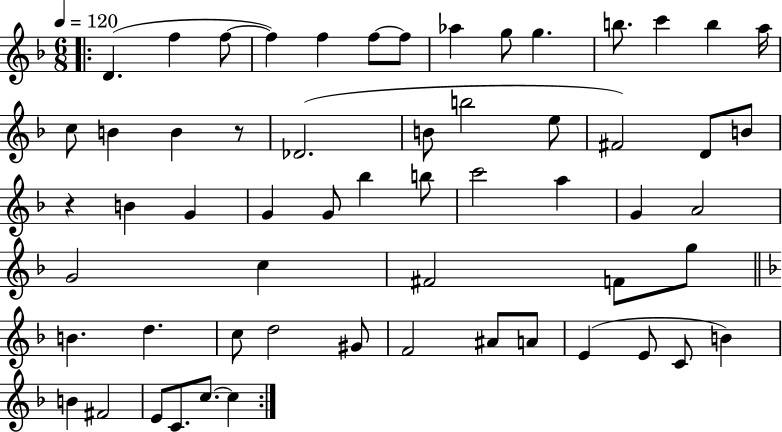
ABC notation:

X:1
T:
M:6/8
L:1/8
Q:1/4=120
K:F
|: (D3 f2 f- | f2) f2 f- f | _a2 g g3 | =b3/2 c'2 =b2 a/2 |
c =B2 =B2 z | (_D6 | =B =b4 e | ^F4) D =B |
z2 =B2 G2 | G2 G b2 =b | c'4 a2 | G2 A4 |
G4 c2 | ^F4 =F g ||
K:F
=B3 d3 | c d4 ^G | F4 ^A =A | (E2 E C =B2) |
=B2 ^F4 | E C3/2 c3/2- c2 :|